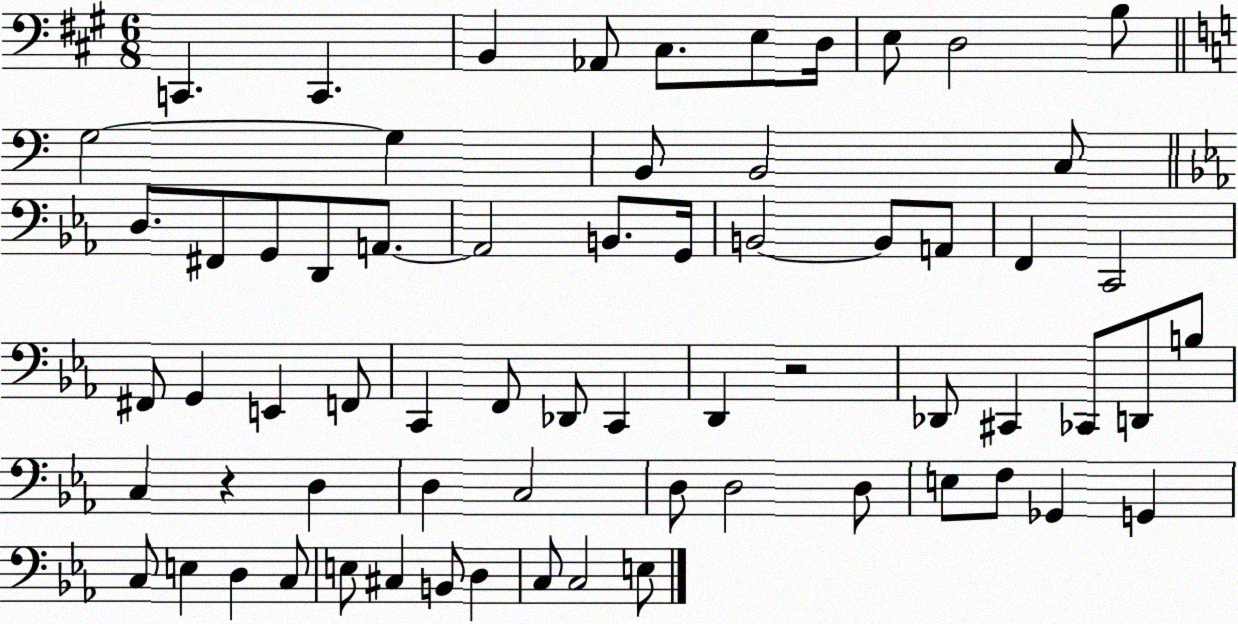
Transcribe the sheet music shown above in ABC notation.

X:1
T:
M:6/8
L:1/8
K:A clef=bass
=C,,3 =C,,3 | B,,2 _A,, C,3/2 E, D,/2 | E, D,4 B, ||
K:C clef=bass
G,4- G,2 | B,, B,,4 C, ||
K:Eb clef=bass
D,3/2 ^F,, G,, D,, =A,,3/2- | =A,,4 =B,,3/2 G,,/2 | =B,,4- =B,, =A,, | F,,2 C,,4 |
^F,, G,,2 =E,,2 =F,, | C,,2 F,, _D,, C,,2 | D,,2 z4 | _D,, ^C,,2 _C,, =D,, =B, |
C,2 z2 D,2 | D,2 C,4 | D, D,4 D, | =E, F, _G,,2 =G,,2 |
C, =E,2 D,2 C, | =E, ^C,2 =B,, D,2 | C, C,4 =E, |]